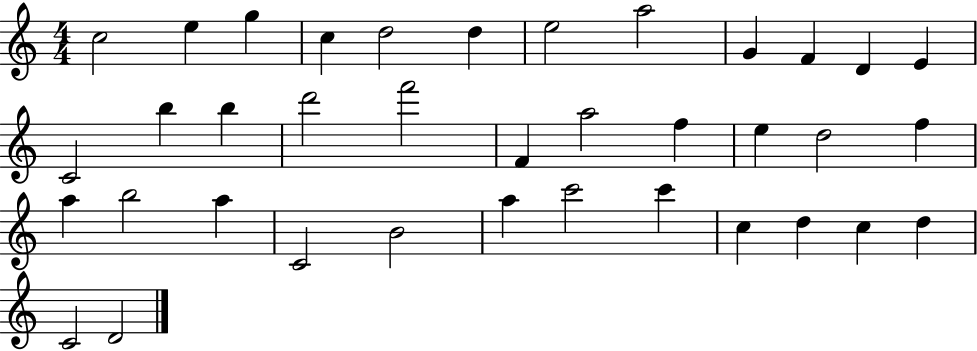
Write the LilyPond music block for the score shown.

{
  \clef treble
  \numericTimeSignature
  \time 4/4
  \key c \major
  c''2 e''4 g''4 | c''4 d''2 d''4 | e''2 a''2 | g'4 f'4 d'4 e'4 | \break c'2 b''4 b''4 | d'''2 f'''2 | f'4 a''2 f''4 | e''4 d''2 f''4 | \break a''4 b''2 a''4 | c'2 b'2 | a''4 c'''2 c'''4 | c''4 d''4 c''4 d''4 | \break c'2 d'2 | \bar "|."
}